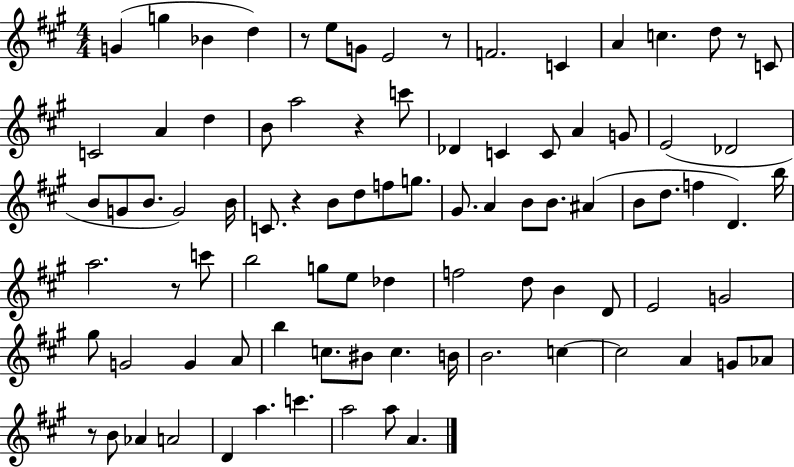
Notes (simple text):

G4/q G5/q Bb4/q D5/q R/e E5/e G4/e E4/h R/e F4/h. C4/q A4/q C5/q. D5/e R/e C4/e C4/h A4/q D5/q B4/e A5/h R/q C6/e Db4/q C4/q C4/e A4/q G4/e E4/h Db4/h B4/e G4/e B4/e. G4/h B4/s C4/e. R/q B4/e D5/e F5/e G5/e. G#4/e. A4/q B4/e B4/e. A#4/q B4/e D5/e. F5/q D4/q. B5/s A5/h. R/e C6/e B5/h G5/e E5/e Db5/q F5/h D5/e B4/q D4/e E4/h G4/h G#5/e G4/h G4/q A4/e B5/q C5/e. B#4/e C5/q. B4/s B4/h. C5/q C5/h A4/q G4/e Ab4/e R/e B4/e Ab4/q A4/h D4/q A5/q. C6/q. A5/h A5/e A4/q.